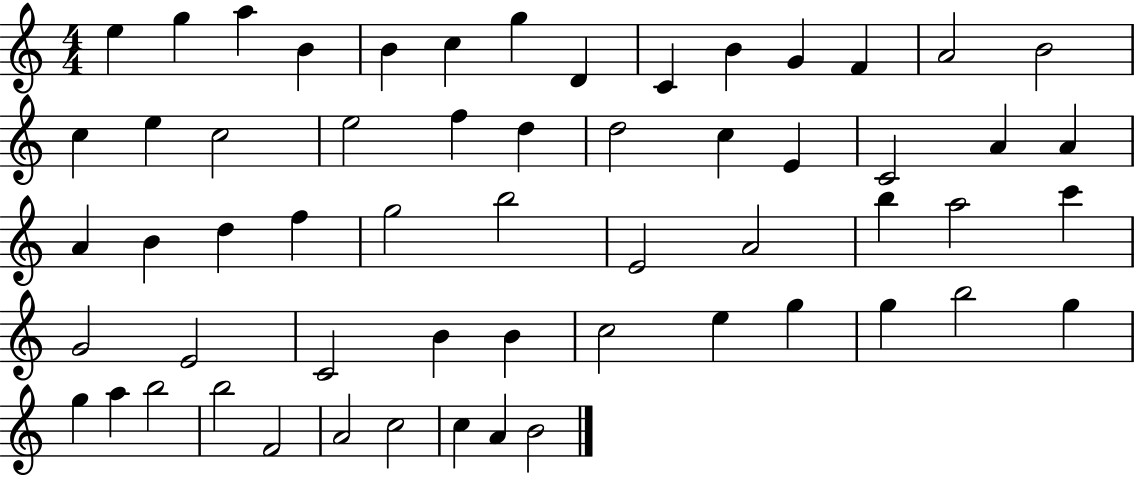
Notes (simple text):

E5/q G5/q A5/q B4/q B4/q C5/q G5/q D4/q C4/q B4/q G4/q F4/q A4/h B4/h C5/q E5/q C5/h E5/h F5/q D5/q D5/h C5/q E4/q C4/h A4/q A4/q A4/q B4/q D5/q F5/q G5/h B5/h E4/h A4/h B5/q A5/h C6/q G4/h E4/h C4/h B4/q B4/q C5/h E5/q G5/q G5/q B5/h G5/q G5/q A5/q B5/h B5/h F4/h A4/h C5/h C5/q A4/q B4/h